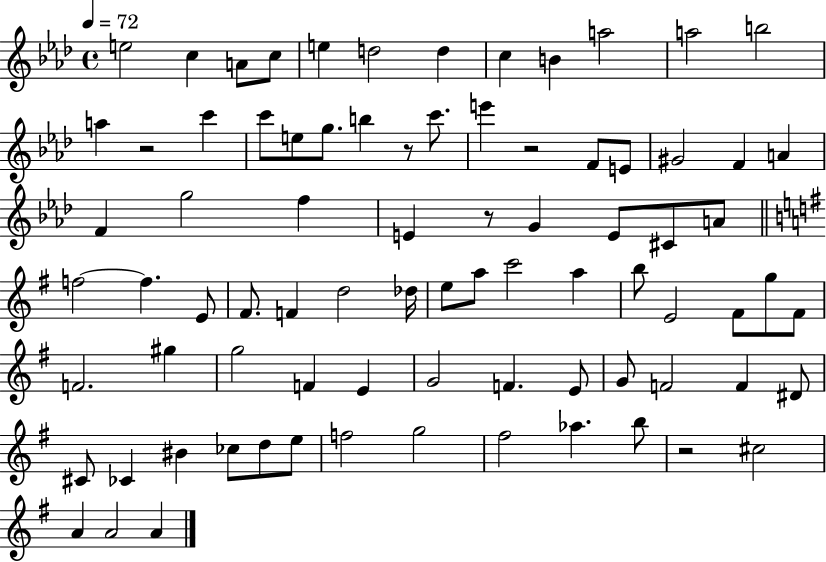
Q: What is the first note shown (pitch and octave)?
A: E5